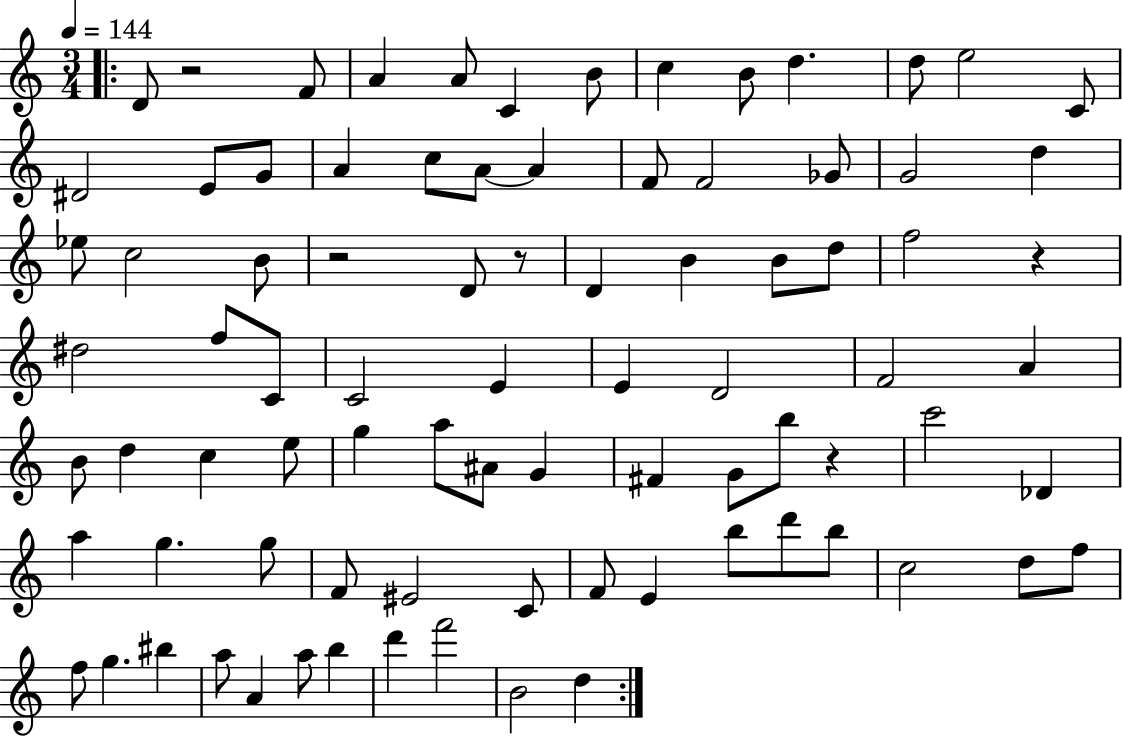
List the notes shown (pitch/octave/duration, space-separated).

D4/e R/h F4/e A4/q A4/e C4/q B4/e C5/q B4/e D5/q. D5/e E5/h C4/e D#4/h E4/e G4/e A4/q C5/e A4/e A4/q F4/e F4/h Gb4/e G4/h D5/q Eb5/e C5/h B4/e R/h D4/e R/e D4/q B4/q B4/e D5/e F5/h R/q D#5/h F5/e C4/e C4/h E4/q E4/q D4/h F4/h A4/q B4/e D5/q C5/q E5/e G5/q A5/e A#4/e G4/q F#4/q G4/e B5/e R/q C6/h Db4/q A5/q G5/q. G5/e F4/e E#4/h C4/e F4/e E4/q B5/e D6/e B5/e C5/h D5/e F5/e F5/e G5/q. B#5/q A5/e A4/q A5/e B5/q D6/q F6/h B4/h D5/q